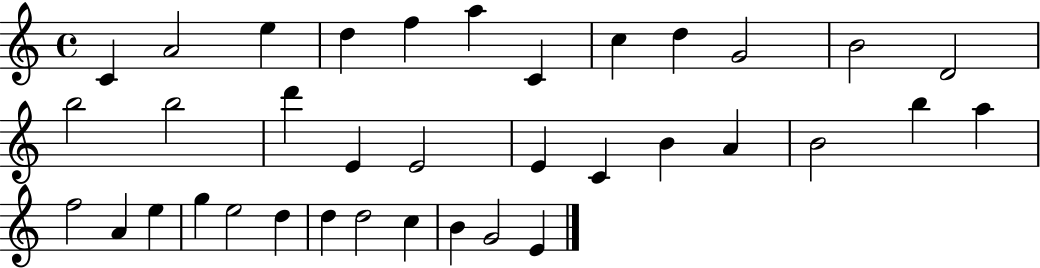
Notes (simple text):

C4/q A4/h E5/q D5/q F5/q A5/q C4/q C5/q D5/q G4/h B4/h D4/h B5/h B5/h D6/q E4/q E4/h E4/q C4/q B4/q A4/q B4/h B5/q A5/q F5/h A4/q E5/q G5/q E5/h D5/q D5/q D5/h C5/q B4/q G4/h E4/q